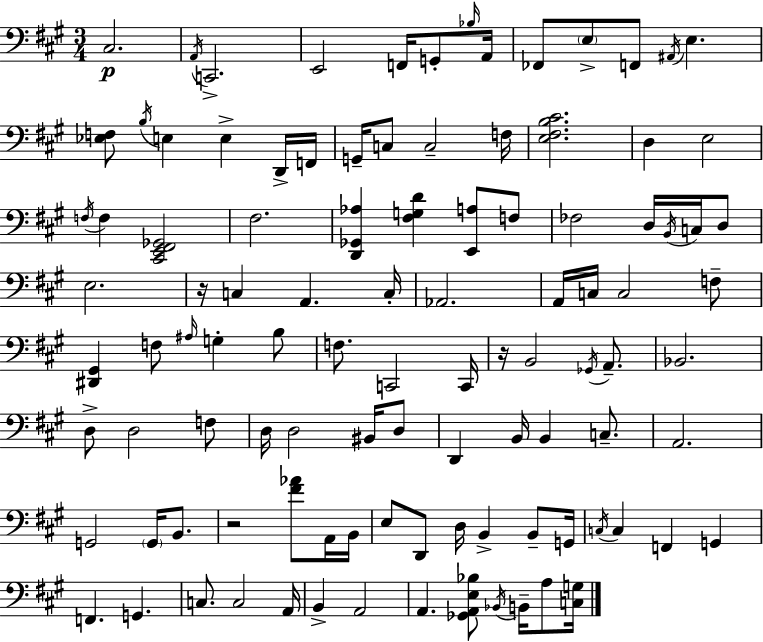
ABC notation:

X:1
T:
M:3/4
L:1/8
K:A clef=bass
!p!C,6 | {/A,,/2} !accent!=C,,6 | E,,4 =F,,/2 .=G,, {_B,/2} A,,/2 | _F,, !accent!E, =F,, {/^A,,/2} E,3 |
[_E,=F,] {/B,/2} =E,2 !accent!=E,2 !accent!D,,/2 =F,,/2 | !tenuto!=G,,/2 =C, !tenuto!=C,4 =F,/2 | [E,F,B,C]6 | D,2 E,4 |
{/=F,/2} =F,2 [C,,E,,^F,,_G,,]4 | F,6 | [D,,_G,,_A,]2 [F,=G,D]2 [E,,=A,] =F, | _F,4 D,/2 {/B,,/2} =C,/2 D, |
E,6 | z/2 =C,2 A,,3 .=C,/2 | _A,,6 | A,,/2 =C,/2 =C,4 !tenuto!=F, |
[^D,,G,,]2 =F, {^A,/2} .=G,2 B, | =F,3/2 =C,,4 =C,,/2 | z/2 B,,4 {/_G,,/2} !tenuto!A,,3/2 | _B,,6 |
!accent!D, D,4 =F, | D,/2 D,4 ^B,,/2 D, | D,,2 B,,/2 B,,2 !tenuto!=C,3/2 | A,,6 |
=G,,4 =G,,/2 B,,3/2 | z4 [F_A] =A,,/2 B,,/2 | E, D,, D,/2 !accent!B,,2 !tenuto!B,, =G,,/2 | {/=C,/2} =C,2 =F,,2 =G,,2 |
=F,,3 =G,,3 | =C,3/2 =C,4 A,,/2 | !accent!B,,2 A,,4 | A,,3 [_G,,A,,E,_B,] {/_B,,/2} !tenuto!=B,,/2 A, [=C,=G,]/2 |]